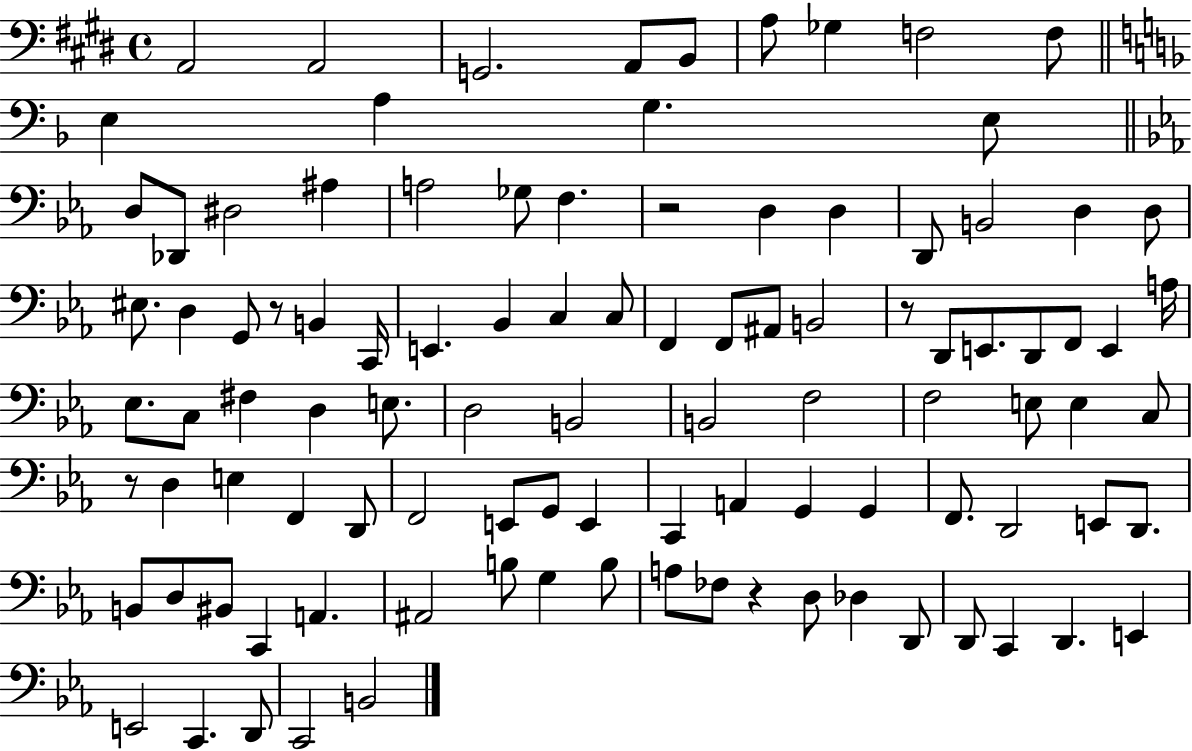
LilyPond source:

{
  \clef bass
  \time 4/4
  \defaultTimeSignature
  \key e \major
  a,2 a,2 | g,2. a,8 b,8 | a8 ges4 f2 f8 | \bar "||" \break \key f \major e4 a4 g4. e8 | \bar "||" \break \key c \minor d8 des,8 dis2 ais4 | a2 ges8 f4. | r2 d4 d4 | d,8 b,2 d4 d8 | \break eis8. d4 g,8 r8 b,4 c,16 | e,4. bes,4 c4 c8 | f,4 f,8 ais,8 b,2 | r8 d,8 e,8. d,8 f,8 e,4 a16 | \break ees8. c8 fis4 d4 e8. | d2 b,2 | b,2 f2 | f2 e8 e4 c8 | \break r8 d4 e4 f,4 d,8 | f,2 e,8 g,8 e,4 | c,4 a,4 g,4 g,4 | f,8. d,2 e,8 d,8. | \break b,8 d8 bis,8 c,4 a,4. | ais,2 b8 g4 b8 | a8 fes8 r4 d8 des4 d,8 | d,8 c,4 d,4. e,4 | \break e,2 c,4. d,8 | c,2 b,2 | \bar "|."
}